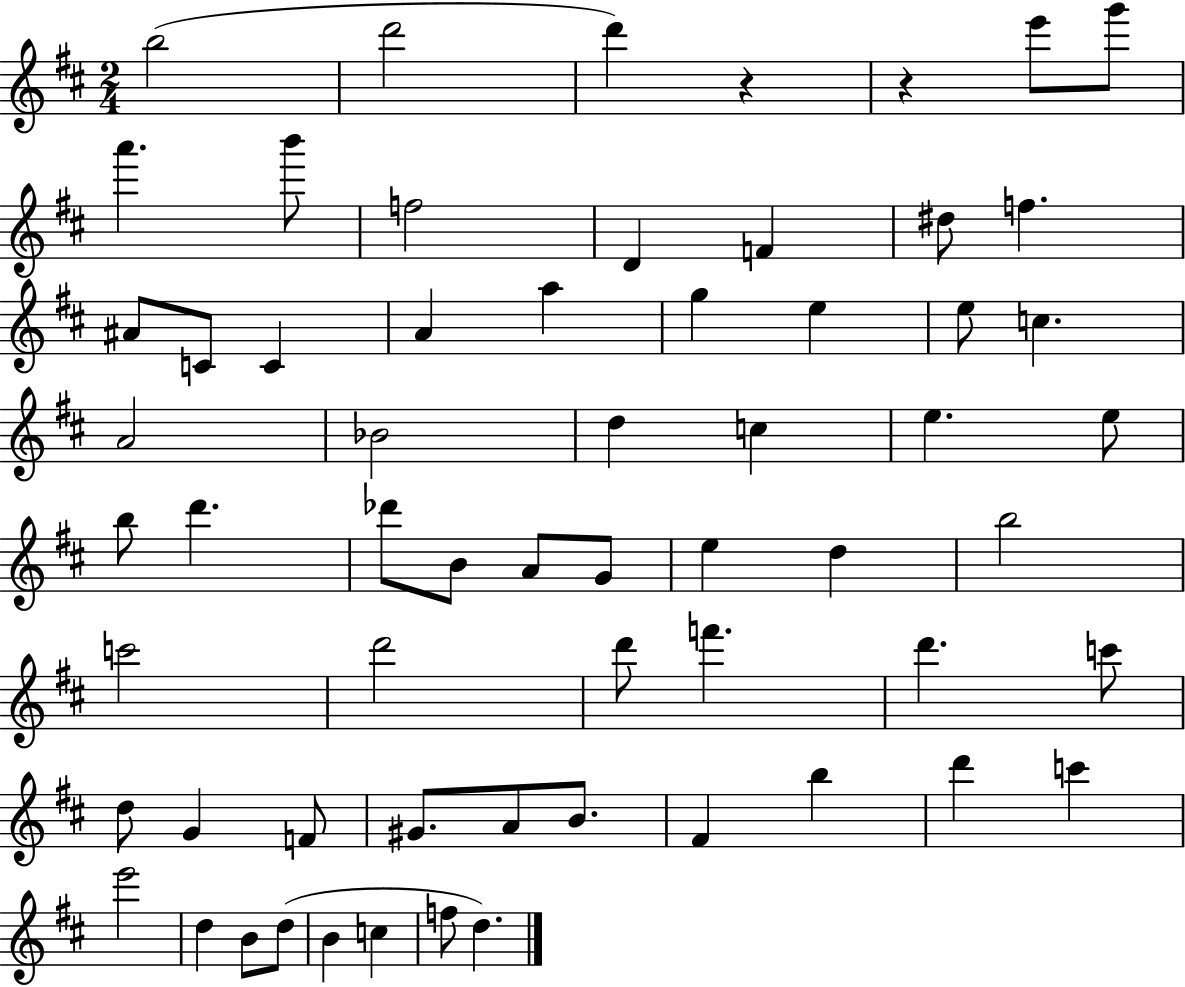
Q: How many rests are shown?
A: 2